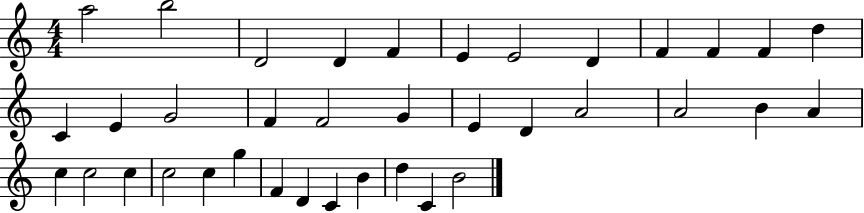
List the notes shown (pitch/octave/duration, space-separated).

A5/h B5/h D4/h D4/q F4/q E4/q E4/h D4/q F4/q F4/q F4/q D5/q C4/q E4/q G4/h F4/q F4/h G4/q E4/q D4/q A4/h A4/h B4/q A4/q C5/q C5/h C5/q C5/h C5/q G5/q F4/q D4/q C4/q B4/q D5/q C4/q B4/h